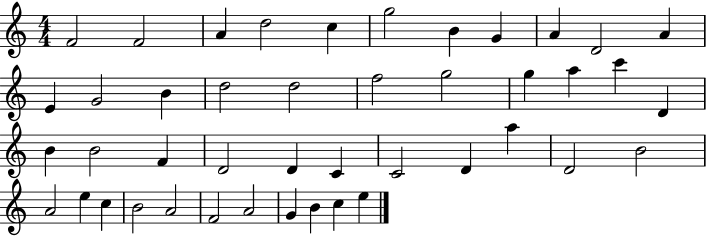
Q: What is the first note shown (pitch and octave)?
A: F4